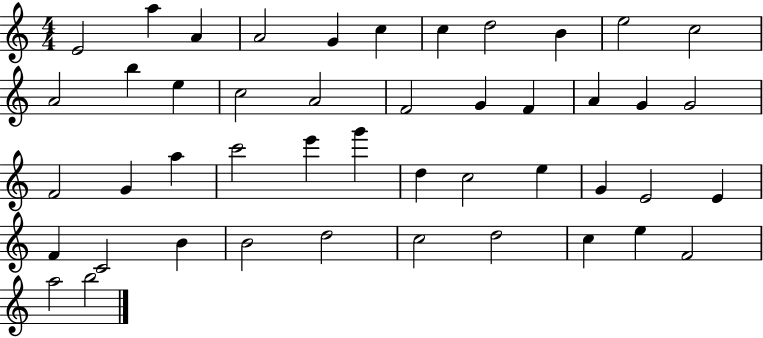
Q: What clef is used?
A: treble